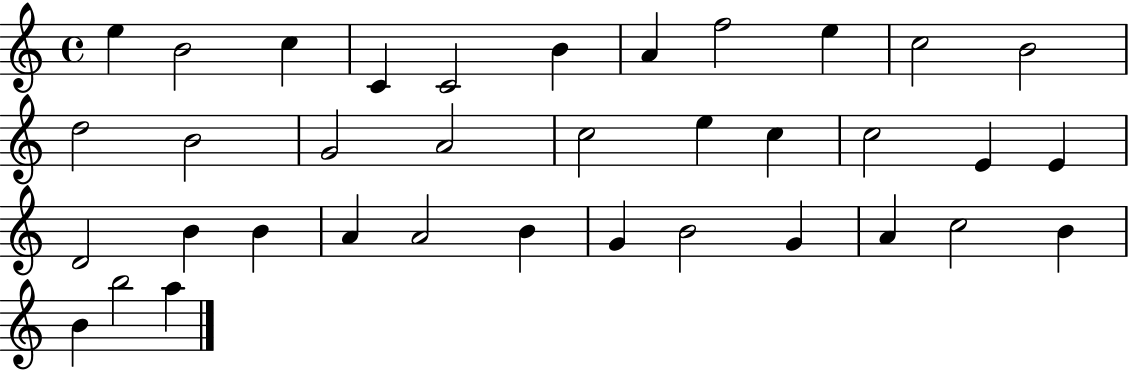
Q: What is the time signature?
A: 4/4